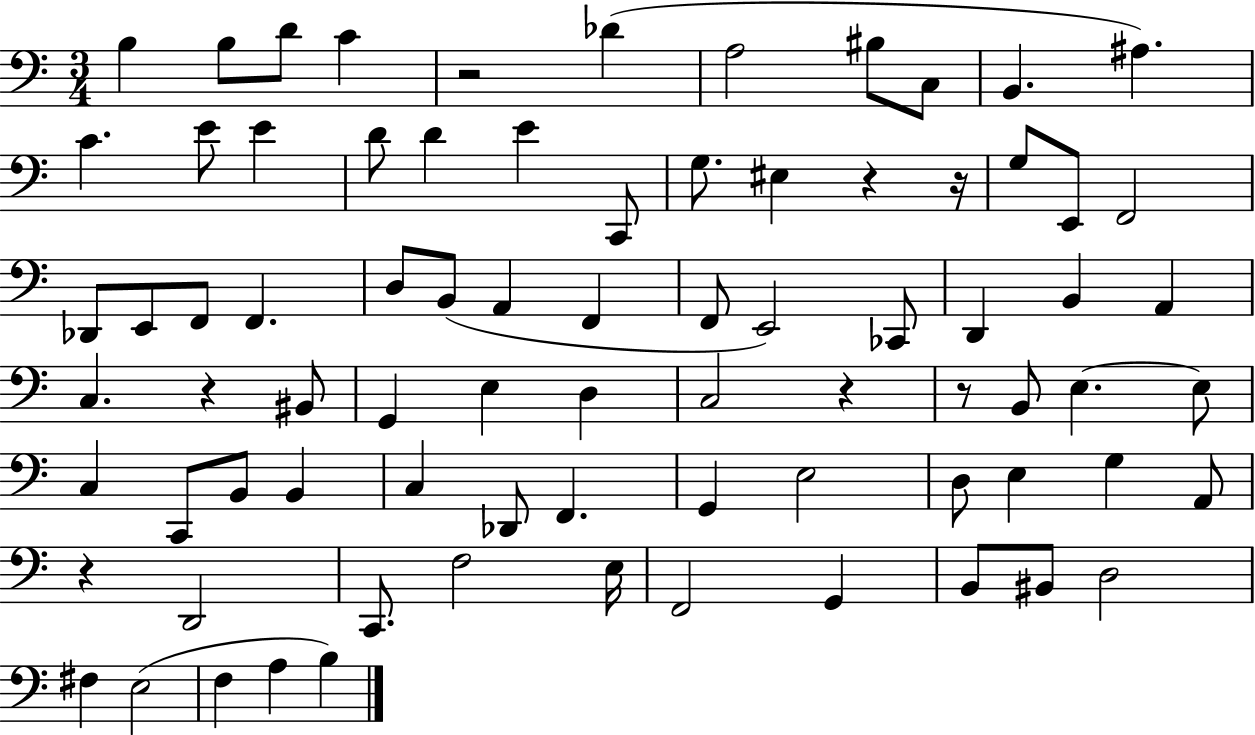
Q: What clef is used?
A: bass